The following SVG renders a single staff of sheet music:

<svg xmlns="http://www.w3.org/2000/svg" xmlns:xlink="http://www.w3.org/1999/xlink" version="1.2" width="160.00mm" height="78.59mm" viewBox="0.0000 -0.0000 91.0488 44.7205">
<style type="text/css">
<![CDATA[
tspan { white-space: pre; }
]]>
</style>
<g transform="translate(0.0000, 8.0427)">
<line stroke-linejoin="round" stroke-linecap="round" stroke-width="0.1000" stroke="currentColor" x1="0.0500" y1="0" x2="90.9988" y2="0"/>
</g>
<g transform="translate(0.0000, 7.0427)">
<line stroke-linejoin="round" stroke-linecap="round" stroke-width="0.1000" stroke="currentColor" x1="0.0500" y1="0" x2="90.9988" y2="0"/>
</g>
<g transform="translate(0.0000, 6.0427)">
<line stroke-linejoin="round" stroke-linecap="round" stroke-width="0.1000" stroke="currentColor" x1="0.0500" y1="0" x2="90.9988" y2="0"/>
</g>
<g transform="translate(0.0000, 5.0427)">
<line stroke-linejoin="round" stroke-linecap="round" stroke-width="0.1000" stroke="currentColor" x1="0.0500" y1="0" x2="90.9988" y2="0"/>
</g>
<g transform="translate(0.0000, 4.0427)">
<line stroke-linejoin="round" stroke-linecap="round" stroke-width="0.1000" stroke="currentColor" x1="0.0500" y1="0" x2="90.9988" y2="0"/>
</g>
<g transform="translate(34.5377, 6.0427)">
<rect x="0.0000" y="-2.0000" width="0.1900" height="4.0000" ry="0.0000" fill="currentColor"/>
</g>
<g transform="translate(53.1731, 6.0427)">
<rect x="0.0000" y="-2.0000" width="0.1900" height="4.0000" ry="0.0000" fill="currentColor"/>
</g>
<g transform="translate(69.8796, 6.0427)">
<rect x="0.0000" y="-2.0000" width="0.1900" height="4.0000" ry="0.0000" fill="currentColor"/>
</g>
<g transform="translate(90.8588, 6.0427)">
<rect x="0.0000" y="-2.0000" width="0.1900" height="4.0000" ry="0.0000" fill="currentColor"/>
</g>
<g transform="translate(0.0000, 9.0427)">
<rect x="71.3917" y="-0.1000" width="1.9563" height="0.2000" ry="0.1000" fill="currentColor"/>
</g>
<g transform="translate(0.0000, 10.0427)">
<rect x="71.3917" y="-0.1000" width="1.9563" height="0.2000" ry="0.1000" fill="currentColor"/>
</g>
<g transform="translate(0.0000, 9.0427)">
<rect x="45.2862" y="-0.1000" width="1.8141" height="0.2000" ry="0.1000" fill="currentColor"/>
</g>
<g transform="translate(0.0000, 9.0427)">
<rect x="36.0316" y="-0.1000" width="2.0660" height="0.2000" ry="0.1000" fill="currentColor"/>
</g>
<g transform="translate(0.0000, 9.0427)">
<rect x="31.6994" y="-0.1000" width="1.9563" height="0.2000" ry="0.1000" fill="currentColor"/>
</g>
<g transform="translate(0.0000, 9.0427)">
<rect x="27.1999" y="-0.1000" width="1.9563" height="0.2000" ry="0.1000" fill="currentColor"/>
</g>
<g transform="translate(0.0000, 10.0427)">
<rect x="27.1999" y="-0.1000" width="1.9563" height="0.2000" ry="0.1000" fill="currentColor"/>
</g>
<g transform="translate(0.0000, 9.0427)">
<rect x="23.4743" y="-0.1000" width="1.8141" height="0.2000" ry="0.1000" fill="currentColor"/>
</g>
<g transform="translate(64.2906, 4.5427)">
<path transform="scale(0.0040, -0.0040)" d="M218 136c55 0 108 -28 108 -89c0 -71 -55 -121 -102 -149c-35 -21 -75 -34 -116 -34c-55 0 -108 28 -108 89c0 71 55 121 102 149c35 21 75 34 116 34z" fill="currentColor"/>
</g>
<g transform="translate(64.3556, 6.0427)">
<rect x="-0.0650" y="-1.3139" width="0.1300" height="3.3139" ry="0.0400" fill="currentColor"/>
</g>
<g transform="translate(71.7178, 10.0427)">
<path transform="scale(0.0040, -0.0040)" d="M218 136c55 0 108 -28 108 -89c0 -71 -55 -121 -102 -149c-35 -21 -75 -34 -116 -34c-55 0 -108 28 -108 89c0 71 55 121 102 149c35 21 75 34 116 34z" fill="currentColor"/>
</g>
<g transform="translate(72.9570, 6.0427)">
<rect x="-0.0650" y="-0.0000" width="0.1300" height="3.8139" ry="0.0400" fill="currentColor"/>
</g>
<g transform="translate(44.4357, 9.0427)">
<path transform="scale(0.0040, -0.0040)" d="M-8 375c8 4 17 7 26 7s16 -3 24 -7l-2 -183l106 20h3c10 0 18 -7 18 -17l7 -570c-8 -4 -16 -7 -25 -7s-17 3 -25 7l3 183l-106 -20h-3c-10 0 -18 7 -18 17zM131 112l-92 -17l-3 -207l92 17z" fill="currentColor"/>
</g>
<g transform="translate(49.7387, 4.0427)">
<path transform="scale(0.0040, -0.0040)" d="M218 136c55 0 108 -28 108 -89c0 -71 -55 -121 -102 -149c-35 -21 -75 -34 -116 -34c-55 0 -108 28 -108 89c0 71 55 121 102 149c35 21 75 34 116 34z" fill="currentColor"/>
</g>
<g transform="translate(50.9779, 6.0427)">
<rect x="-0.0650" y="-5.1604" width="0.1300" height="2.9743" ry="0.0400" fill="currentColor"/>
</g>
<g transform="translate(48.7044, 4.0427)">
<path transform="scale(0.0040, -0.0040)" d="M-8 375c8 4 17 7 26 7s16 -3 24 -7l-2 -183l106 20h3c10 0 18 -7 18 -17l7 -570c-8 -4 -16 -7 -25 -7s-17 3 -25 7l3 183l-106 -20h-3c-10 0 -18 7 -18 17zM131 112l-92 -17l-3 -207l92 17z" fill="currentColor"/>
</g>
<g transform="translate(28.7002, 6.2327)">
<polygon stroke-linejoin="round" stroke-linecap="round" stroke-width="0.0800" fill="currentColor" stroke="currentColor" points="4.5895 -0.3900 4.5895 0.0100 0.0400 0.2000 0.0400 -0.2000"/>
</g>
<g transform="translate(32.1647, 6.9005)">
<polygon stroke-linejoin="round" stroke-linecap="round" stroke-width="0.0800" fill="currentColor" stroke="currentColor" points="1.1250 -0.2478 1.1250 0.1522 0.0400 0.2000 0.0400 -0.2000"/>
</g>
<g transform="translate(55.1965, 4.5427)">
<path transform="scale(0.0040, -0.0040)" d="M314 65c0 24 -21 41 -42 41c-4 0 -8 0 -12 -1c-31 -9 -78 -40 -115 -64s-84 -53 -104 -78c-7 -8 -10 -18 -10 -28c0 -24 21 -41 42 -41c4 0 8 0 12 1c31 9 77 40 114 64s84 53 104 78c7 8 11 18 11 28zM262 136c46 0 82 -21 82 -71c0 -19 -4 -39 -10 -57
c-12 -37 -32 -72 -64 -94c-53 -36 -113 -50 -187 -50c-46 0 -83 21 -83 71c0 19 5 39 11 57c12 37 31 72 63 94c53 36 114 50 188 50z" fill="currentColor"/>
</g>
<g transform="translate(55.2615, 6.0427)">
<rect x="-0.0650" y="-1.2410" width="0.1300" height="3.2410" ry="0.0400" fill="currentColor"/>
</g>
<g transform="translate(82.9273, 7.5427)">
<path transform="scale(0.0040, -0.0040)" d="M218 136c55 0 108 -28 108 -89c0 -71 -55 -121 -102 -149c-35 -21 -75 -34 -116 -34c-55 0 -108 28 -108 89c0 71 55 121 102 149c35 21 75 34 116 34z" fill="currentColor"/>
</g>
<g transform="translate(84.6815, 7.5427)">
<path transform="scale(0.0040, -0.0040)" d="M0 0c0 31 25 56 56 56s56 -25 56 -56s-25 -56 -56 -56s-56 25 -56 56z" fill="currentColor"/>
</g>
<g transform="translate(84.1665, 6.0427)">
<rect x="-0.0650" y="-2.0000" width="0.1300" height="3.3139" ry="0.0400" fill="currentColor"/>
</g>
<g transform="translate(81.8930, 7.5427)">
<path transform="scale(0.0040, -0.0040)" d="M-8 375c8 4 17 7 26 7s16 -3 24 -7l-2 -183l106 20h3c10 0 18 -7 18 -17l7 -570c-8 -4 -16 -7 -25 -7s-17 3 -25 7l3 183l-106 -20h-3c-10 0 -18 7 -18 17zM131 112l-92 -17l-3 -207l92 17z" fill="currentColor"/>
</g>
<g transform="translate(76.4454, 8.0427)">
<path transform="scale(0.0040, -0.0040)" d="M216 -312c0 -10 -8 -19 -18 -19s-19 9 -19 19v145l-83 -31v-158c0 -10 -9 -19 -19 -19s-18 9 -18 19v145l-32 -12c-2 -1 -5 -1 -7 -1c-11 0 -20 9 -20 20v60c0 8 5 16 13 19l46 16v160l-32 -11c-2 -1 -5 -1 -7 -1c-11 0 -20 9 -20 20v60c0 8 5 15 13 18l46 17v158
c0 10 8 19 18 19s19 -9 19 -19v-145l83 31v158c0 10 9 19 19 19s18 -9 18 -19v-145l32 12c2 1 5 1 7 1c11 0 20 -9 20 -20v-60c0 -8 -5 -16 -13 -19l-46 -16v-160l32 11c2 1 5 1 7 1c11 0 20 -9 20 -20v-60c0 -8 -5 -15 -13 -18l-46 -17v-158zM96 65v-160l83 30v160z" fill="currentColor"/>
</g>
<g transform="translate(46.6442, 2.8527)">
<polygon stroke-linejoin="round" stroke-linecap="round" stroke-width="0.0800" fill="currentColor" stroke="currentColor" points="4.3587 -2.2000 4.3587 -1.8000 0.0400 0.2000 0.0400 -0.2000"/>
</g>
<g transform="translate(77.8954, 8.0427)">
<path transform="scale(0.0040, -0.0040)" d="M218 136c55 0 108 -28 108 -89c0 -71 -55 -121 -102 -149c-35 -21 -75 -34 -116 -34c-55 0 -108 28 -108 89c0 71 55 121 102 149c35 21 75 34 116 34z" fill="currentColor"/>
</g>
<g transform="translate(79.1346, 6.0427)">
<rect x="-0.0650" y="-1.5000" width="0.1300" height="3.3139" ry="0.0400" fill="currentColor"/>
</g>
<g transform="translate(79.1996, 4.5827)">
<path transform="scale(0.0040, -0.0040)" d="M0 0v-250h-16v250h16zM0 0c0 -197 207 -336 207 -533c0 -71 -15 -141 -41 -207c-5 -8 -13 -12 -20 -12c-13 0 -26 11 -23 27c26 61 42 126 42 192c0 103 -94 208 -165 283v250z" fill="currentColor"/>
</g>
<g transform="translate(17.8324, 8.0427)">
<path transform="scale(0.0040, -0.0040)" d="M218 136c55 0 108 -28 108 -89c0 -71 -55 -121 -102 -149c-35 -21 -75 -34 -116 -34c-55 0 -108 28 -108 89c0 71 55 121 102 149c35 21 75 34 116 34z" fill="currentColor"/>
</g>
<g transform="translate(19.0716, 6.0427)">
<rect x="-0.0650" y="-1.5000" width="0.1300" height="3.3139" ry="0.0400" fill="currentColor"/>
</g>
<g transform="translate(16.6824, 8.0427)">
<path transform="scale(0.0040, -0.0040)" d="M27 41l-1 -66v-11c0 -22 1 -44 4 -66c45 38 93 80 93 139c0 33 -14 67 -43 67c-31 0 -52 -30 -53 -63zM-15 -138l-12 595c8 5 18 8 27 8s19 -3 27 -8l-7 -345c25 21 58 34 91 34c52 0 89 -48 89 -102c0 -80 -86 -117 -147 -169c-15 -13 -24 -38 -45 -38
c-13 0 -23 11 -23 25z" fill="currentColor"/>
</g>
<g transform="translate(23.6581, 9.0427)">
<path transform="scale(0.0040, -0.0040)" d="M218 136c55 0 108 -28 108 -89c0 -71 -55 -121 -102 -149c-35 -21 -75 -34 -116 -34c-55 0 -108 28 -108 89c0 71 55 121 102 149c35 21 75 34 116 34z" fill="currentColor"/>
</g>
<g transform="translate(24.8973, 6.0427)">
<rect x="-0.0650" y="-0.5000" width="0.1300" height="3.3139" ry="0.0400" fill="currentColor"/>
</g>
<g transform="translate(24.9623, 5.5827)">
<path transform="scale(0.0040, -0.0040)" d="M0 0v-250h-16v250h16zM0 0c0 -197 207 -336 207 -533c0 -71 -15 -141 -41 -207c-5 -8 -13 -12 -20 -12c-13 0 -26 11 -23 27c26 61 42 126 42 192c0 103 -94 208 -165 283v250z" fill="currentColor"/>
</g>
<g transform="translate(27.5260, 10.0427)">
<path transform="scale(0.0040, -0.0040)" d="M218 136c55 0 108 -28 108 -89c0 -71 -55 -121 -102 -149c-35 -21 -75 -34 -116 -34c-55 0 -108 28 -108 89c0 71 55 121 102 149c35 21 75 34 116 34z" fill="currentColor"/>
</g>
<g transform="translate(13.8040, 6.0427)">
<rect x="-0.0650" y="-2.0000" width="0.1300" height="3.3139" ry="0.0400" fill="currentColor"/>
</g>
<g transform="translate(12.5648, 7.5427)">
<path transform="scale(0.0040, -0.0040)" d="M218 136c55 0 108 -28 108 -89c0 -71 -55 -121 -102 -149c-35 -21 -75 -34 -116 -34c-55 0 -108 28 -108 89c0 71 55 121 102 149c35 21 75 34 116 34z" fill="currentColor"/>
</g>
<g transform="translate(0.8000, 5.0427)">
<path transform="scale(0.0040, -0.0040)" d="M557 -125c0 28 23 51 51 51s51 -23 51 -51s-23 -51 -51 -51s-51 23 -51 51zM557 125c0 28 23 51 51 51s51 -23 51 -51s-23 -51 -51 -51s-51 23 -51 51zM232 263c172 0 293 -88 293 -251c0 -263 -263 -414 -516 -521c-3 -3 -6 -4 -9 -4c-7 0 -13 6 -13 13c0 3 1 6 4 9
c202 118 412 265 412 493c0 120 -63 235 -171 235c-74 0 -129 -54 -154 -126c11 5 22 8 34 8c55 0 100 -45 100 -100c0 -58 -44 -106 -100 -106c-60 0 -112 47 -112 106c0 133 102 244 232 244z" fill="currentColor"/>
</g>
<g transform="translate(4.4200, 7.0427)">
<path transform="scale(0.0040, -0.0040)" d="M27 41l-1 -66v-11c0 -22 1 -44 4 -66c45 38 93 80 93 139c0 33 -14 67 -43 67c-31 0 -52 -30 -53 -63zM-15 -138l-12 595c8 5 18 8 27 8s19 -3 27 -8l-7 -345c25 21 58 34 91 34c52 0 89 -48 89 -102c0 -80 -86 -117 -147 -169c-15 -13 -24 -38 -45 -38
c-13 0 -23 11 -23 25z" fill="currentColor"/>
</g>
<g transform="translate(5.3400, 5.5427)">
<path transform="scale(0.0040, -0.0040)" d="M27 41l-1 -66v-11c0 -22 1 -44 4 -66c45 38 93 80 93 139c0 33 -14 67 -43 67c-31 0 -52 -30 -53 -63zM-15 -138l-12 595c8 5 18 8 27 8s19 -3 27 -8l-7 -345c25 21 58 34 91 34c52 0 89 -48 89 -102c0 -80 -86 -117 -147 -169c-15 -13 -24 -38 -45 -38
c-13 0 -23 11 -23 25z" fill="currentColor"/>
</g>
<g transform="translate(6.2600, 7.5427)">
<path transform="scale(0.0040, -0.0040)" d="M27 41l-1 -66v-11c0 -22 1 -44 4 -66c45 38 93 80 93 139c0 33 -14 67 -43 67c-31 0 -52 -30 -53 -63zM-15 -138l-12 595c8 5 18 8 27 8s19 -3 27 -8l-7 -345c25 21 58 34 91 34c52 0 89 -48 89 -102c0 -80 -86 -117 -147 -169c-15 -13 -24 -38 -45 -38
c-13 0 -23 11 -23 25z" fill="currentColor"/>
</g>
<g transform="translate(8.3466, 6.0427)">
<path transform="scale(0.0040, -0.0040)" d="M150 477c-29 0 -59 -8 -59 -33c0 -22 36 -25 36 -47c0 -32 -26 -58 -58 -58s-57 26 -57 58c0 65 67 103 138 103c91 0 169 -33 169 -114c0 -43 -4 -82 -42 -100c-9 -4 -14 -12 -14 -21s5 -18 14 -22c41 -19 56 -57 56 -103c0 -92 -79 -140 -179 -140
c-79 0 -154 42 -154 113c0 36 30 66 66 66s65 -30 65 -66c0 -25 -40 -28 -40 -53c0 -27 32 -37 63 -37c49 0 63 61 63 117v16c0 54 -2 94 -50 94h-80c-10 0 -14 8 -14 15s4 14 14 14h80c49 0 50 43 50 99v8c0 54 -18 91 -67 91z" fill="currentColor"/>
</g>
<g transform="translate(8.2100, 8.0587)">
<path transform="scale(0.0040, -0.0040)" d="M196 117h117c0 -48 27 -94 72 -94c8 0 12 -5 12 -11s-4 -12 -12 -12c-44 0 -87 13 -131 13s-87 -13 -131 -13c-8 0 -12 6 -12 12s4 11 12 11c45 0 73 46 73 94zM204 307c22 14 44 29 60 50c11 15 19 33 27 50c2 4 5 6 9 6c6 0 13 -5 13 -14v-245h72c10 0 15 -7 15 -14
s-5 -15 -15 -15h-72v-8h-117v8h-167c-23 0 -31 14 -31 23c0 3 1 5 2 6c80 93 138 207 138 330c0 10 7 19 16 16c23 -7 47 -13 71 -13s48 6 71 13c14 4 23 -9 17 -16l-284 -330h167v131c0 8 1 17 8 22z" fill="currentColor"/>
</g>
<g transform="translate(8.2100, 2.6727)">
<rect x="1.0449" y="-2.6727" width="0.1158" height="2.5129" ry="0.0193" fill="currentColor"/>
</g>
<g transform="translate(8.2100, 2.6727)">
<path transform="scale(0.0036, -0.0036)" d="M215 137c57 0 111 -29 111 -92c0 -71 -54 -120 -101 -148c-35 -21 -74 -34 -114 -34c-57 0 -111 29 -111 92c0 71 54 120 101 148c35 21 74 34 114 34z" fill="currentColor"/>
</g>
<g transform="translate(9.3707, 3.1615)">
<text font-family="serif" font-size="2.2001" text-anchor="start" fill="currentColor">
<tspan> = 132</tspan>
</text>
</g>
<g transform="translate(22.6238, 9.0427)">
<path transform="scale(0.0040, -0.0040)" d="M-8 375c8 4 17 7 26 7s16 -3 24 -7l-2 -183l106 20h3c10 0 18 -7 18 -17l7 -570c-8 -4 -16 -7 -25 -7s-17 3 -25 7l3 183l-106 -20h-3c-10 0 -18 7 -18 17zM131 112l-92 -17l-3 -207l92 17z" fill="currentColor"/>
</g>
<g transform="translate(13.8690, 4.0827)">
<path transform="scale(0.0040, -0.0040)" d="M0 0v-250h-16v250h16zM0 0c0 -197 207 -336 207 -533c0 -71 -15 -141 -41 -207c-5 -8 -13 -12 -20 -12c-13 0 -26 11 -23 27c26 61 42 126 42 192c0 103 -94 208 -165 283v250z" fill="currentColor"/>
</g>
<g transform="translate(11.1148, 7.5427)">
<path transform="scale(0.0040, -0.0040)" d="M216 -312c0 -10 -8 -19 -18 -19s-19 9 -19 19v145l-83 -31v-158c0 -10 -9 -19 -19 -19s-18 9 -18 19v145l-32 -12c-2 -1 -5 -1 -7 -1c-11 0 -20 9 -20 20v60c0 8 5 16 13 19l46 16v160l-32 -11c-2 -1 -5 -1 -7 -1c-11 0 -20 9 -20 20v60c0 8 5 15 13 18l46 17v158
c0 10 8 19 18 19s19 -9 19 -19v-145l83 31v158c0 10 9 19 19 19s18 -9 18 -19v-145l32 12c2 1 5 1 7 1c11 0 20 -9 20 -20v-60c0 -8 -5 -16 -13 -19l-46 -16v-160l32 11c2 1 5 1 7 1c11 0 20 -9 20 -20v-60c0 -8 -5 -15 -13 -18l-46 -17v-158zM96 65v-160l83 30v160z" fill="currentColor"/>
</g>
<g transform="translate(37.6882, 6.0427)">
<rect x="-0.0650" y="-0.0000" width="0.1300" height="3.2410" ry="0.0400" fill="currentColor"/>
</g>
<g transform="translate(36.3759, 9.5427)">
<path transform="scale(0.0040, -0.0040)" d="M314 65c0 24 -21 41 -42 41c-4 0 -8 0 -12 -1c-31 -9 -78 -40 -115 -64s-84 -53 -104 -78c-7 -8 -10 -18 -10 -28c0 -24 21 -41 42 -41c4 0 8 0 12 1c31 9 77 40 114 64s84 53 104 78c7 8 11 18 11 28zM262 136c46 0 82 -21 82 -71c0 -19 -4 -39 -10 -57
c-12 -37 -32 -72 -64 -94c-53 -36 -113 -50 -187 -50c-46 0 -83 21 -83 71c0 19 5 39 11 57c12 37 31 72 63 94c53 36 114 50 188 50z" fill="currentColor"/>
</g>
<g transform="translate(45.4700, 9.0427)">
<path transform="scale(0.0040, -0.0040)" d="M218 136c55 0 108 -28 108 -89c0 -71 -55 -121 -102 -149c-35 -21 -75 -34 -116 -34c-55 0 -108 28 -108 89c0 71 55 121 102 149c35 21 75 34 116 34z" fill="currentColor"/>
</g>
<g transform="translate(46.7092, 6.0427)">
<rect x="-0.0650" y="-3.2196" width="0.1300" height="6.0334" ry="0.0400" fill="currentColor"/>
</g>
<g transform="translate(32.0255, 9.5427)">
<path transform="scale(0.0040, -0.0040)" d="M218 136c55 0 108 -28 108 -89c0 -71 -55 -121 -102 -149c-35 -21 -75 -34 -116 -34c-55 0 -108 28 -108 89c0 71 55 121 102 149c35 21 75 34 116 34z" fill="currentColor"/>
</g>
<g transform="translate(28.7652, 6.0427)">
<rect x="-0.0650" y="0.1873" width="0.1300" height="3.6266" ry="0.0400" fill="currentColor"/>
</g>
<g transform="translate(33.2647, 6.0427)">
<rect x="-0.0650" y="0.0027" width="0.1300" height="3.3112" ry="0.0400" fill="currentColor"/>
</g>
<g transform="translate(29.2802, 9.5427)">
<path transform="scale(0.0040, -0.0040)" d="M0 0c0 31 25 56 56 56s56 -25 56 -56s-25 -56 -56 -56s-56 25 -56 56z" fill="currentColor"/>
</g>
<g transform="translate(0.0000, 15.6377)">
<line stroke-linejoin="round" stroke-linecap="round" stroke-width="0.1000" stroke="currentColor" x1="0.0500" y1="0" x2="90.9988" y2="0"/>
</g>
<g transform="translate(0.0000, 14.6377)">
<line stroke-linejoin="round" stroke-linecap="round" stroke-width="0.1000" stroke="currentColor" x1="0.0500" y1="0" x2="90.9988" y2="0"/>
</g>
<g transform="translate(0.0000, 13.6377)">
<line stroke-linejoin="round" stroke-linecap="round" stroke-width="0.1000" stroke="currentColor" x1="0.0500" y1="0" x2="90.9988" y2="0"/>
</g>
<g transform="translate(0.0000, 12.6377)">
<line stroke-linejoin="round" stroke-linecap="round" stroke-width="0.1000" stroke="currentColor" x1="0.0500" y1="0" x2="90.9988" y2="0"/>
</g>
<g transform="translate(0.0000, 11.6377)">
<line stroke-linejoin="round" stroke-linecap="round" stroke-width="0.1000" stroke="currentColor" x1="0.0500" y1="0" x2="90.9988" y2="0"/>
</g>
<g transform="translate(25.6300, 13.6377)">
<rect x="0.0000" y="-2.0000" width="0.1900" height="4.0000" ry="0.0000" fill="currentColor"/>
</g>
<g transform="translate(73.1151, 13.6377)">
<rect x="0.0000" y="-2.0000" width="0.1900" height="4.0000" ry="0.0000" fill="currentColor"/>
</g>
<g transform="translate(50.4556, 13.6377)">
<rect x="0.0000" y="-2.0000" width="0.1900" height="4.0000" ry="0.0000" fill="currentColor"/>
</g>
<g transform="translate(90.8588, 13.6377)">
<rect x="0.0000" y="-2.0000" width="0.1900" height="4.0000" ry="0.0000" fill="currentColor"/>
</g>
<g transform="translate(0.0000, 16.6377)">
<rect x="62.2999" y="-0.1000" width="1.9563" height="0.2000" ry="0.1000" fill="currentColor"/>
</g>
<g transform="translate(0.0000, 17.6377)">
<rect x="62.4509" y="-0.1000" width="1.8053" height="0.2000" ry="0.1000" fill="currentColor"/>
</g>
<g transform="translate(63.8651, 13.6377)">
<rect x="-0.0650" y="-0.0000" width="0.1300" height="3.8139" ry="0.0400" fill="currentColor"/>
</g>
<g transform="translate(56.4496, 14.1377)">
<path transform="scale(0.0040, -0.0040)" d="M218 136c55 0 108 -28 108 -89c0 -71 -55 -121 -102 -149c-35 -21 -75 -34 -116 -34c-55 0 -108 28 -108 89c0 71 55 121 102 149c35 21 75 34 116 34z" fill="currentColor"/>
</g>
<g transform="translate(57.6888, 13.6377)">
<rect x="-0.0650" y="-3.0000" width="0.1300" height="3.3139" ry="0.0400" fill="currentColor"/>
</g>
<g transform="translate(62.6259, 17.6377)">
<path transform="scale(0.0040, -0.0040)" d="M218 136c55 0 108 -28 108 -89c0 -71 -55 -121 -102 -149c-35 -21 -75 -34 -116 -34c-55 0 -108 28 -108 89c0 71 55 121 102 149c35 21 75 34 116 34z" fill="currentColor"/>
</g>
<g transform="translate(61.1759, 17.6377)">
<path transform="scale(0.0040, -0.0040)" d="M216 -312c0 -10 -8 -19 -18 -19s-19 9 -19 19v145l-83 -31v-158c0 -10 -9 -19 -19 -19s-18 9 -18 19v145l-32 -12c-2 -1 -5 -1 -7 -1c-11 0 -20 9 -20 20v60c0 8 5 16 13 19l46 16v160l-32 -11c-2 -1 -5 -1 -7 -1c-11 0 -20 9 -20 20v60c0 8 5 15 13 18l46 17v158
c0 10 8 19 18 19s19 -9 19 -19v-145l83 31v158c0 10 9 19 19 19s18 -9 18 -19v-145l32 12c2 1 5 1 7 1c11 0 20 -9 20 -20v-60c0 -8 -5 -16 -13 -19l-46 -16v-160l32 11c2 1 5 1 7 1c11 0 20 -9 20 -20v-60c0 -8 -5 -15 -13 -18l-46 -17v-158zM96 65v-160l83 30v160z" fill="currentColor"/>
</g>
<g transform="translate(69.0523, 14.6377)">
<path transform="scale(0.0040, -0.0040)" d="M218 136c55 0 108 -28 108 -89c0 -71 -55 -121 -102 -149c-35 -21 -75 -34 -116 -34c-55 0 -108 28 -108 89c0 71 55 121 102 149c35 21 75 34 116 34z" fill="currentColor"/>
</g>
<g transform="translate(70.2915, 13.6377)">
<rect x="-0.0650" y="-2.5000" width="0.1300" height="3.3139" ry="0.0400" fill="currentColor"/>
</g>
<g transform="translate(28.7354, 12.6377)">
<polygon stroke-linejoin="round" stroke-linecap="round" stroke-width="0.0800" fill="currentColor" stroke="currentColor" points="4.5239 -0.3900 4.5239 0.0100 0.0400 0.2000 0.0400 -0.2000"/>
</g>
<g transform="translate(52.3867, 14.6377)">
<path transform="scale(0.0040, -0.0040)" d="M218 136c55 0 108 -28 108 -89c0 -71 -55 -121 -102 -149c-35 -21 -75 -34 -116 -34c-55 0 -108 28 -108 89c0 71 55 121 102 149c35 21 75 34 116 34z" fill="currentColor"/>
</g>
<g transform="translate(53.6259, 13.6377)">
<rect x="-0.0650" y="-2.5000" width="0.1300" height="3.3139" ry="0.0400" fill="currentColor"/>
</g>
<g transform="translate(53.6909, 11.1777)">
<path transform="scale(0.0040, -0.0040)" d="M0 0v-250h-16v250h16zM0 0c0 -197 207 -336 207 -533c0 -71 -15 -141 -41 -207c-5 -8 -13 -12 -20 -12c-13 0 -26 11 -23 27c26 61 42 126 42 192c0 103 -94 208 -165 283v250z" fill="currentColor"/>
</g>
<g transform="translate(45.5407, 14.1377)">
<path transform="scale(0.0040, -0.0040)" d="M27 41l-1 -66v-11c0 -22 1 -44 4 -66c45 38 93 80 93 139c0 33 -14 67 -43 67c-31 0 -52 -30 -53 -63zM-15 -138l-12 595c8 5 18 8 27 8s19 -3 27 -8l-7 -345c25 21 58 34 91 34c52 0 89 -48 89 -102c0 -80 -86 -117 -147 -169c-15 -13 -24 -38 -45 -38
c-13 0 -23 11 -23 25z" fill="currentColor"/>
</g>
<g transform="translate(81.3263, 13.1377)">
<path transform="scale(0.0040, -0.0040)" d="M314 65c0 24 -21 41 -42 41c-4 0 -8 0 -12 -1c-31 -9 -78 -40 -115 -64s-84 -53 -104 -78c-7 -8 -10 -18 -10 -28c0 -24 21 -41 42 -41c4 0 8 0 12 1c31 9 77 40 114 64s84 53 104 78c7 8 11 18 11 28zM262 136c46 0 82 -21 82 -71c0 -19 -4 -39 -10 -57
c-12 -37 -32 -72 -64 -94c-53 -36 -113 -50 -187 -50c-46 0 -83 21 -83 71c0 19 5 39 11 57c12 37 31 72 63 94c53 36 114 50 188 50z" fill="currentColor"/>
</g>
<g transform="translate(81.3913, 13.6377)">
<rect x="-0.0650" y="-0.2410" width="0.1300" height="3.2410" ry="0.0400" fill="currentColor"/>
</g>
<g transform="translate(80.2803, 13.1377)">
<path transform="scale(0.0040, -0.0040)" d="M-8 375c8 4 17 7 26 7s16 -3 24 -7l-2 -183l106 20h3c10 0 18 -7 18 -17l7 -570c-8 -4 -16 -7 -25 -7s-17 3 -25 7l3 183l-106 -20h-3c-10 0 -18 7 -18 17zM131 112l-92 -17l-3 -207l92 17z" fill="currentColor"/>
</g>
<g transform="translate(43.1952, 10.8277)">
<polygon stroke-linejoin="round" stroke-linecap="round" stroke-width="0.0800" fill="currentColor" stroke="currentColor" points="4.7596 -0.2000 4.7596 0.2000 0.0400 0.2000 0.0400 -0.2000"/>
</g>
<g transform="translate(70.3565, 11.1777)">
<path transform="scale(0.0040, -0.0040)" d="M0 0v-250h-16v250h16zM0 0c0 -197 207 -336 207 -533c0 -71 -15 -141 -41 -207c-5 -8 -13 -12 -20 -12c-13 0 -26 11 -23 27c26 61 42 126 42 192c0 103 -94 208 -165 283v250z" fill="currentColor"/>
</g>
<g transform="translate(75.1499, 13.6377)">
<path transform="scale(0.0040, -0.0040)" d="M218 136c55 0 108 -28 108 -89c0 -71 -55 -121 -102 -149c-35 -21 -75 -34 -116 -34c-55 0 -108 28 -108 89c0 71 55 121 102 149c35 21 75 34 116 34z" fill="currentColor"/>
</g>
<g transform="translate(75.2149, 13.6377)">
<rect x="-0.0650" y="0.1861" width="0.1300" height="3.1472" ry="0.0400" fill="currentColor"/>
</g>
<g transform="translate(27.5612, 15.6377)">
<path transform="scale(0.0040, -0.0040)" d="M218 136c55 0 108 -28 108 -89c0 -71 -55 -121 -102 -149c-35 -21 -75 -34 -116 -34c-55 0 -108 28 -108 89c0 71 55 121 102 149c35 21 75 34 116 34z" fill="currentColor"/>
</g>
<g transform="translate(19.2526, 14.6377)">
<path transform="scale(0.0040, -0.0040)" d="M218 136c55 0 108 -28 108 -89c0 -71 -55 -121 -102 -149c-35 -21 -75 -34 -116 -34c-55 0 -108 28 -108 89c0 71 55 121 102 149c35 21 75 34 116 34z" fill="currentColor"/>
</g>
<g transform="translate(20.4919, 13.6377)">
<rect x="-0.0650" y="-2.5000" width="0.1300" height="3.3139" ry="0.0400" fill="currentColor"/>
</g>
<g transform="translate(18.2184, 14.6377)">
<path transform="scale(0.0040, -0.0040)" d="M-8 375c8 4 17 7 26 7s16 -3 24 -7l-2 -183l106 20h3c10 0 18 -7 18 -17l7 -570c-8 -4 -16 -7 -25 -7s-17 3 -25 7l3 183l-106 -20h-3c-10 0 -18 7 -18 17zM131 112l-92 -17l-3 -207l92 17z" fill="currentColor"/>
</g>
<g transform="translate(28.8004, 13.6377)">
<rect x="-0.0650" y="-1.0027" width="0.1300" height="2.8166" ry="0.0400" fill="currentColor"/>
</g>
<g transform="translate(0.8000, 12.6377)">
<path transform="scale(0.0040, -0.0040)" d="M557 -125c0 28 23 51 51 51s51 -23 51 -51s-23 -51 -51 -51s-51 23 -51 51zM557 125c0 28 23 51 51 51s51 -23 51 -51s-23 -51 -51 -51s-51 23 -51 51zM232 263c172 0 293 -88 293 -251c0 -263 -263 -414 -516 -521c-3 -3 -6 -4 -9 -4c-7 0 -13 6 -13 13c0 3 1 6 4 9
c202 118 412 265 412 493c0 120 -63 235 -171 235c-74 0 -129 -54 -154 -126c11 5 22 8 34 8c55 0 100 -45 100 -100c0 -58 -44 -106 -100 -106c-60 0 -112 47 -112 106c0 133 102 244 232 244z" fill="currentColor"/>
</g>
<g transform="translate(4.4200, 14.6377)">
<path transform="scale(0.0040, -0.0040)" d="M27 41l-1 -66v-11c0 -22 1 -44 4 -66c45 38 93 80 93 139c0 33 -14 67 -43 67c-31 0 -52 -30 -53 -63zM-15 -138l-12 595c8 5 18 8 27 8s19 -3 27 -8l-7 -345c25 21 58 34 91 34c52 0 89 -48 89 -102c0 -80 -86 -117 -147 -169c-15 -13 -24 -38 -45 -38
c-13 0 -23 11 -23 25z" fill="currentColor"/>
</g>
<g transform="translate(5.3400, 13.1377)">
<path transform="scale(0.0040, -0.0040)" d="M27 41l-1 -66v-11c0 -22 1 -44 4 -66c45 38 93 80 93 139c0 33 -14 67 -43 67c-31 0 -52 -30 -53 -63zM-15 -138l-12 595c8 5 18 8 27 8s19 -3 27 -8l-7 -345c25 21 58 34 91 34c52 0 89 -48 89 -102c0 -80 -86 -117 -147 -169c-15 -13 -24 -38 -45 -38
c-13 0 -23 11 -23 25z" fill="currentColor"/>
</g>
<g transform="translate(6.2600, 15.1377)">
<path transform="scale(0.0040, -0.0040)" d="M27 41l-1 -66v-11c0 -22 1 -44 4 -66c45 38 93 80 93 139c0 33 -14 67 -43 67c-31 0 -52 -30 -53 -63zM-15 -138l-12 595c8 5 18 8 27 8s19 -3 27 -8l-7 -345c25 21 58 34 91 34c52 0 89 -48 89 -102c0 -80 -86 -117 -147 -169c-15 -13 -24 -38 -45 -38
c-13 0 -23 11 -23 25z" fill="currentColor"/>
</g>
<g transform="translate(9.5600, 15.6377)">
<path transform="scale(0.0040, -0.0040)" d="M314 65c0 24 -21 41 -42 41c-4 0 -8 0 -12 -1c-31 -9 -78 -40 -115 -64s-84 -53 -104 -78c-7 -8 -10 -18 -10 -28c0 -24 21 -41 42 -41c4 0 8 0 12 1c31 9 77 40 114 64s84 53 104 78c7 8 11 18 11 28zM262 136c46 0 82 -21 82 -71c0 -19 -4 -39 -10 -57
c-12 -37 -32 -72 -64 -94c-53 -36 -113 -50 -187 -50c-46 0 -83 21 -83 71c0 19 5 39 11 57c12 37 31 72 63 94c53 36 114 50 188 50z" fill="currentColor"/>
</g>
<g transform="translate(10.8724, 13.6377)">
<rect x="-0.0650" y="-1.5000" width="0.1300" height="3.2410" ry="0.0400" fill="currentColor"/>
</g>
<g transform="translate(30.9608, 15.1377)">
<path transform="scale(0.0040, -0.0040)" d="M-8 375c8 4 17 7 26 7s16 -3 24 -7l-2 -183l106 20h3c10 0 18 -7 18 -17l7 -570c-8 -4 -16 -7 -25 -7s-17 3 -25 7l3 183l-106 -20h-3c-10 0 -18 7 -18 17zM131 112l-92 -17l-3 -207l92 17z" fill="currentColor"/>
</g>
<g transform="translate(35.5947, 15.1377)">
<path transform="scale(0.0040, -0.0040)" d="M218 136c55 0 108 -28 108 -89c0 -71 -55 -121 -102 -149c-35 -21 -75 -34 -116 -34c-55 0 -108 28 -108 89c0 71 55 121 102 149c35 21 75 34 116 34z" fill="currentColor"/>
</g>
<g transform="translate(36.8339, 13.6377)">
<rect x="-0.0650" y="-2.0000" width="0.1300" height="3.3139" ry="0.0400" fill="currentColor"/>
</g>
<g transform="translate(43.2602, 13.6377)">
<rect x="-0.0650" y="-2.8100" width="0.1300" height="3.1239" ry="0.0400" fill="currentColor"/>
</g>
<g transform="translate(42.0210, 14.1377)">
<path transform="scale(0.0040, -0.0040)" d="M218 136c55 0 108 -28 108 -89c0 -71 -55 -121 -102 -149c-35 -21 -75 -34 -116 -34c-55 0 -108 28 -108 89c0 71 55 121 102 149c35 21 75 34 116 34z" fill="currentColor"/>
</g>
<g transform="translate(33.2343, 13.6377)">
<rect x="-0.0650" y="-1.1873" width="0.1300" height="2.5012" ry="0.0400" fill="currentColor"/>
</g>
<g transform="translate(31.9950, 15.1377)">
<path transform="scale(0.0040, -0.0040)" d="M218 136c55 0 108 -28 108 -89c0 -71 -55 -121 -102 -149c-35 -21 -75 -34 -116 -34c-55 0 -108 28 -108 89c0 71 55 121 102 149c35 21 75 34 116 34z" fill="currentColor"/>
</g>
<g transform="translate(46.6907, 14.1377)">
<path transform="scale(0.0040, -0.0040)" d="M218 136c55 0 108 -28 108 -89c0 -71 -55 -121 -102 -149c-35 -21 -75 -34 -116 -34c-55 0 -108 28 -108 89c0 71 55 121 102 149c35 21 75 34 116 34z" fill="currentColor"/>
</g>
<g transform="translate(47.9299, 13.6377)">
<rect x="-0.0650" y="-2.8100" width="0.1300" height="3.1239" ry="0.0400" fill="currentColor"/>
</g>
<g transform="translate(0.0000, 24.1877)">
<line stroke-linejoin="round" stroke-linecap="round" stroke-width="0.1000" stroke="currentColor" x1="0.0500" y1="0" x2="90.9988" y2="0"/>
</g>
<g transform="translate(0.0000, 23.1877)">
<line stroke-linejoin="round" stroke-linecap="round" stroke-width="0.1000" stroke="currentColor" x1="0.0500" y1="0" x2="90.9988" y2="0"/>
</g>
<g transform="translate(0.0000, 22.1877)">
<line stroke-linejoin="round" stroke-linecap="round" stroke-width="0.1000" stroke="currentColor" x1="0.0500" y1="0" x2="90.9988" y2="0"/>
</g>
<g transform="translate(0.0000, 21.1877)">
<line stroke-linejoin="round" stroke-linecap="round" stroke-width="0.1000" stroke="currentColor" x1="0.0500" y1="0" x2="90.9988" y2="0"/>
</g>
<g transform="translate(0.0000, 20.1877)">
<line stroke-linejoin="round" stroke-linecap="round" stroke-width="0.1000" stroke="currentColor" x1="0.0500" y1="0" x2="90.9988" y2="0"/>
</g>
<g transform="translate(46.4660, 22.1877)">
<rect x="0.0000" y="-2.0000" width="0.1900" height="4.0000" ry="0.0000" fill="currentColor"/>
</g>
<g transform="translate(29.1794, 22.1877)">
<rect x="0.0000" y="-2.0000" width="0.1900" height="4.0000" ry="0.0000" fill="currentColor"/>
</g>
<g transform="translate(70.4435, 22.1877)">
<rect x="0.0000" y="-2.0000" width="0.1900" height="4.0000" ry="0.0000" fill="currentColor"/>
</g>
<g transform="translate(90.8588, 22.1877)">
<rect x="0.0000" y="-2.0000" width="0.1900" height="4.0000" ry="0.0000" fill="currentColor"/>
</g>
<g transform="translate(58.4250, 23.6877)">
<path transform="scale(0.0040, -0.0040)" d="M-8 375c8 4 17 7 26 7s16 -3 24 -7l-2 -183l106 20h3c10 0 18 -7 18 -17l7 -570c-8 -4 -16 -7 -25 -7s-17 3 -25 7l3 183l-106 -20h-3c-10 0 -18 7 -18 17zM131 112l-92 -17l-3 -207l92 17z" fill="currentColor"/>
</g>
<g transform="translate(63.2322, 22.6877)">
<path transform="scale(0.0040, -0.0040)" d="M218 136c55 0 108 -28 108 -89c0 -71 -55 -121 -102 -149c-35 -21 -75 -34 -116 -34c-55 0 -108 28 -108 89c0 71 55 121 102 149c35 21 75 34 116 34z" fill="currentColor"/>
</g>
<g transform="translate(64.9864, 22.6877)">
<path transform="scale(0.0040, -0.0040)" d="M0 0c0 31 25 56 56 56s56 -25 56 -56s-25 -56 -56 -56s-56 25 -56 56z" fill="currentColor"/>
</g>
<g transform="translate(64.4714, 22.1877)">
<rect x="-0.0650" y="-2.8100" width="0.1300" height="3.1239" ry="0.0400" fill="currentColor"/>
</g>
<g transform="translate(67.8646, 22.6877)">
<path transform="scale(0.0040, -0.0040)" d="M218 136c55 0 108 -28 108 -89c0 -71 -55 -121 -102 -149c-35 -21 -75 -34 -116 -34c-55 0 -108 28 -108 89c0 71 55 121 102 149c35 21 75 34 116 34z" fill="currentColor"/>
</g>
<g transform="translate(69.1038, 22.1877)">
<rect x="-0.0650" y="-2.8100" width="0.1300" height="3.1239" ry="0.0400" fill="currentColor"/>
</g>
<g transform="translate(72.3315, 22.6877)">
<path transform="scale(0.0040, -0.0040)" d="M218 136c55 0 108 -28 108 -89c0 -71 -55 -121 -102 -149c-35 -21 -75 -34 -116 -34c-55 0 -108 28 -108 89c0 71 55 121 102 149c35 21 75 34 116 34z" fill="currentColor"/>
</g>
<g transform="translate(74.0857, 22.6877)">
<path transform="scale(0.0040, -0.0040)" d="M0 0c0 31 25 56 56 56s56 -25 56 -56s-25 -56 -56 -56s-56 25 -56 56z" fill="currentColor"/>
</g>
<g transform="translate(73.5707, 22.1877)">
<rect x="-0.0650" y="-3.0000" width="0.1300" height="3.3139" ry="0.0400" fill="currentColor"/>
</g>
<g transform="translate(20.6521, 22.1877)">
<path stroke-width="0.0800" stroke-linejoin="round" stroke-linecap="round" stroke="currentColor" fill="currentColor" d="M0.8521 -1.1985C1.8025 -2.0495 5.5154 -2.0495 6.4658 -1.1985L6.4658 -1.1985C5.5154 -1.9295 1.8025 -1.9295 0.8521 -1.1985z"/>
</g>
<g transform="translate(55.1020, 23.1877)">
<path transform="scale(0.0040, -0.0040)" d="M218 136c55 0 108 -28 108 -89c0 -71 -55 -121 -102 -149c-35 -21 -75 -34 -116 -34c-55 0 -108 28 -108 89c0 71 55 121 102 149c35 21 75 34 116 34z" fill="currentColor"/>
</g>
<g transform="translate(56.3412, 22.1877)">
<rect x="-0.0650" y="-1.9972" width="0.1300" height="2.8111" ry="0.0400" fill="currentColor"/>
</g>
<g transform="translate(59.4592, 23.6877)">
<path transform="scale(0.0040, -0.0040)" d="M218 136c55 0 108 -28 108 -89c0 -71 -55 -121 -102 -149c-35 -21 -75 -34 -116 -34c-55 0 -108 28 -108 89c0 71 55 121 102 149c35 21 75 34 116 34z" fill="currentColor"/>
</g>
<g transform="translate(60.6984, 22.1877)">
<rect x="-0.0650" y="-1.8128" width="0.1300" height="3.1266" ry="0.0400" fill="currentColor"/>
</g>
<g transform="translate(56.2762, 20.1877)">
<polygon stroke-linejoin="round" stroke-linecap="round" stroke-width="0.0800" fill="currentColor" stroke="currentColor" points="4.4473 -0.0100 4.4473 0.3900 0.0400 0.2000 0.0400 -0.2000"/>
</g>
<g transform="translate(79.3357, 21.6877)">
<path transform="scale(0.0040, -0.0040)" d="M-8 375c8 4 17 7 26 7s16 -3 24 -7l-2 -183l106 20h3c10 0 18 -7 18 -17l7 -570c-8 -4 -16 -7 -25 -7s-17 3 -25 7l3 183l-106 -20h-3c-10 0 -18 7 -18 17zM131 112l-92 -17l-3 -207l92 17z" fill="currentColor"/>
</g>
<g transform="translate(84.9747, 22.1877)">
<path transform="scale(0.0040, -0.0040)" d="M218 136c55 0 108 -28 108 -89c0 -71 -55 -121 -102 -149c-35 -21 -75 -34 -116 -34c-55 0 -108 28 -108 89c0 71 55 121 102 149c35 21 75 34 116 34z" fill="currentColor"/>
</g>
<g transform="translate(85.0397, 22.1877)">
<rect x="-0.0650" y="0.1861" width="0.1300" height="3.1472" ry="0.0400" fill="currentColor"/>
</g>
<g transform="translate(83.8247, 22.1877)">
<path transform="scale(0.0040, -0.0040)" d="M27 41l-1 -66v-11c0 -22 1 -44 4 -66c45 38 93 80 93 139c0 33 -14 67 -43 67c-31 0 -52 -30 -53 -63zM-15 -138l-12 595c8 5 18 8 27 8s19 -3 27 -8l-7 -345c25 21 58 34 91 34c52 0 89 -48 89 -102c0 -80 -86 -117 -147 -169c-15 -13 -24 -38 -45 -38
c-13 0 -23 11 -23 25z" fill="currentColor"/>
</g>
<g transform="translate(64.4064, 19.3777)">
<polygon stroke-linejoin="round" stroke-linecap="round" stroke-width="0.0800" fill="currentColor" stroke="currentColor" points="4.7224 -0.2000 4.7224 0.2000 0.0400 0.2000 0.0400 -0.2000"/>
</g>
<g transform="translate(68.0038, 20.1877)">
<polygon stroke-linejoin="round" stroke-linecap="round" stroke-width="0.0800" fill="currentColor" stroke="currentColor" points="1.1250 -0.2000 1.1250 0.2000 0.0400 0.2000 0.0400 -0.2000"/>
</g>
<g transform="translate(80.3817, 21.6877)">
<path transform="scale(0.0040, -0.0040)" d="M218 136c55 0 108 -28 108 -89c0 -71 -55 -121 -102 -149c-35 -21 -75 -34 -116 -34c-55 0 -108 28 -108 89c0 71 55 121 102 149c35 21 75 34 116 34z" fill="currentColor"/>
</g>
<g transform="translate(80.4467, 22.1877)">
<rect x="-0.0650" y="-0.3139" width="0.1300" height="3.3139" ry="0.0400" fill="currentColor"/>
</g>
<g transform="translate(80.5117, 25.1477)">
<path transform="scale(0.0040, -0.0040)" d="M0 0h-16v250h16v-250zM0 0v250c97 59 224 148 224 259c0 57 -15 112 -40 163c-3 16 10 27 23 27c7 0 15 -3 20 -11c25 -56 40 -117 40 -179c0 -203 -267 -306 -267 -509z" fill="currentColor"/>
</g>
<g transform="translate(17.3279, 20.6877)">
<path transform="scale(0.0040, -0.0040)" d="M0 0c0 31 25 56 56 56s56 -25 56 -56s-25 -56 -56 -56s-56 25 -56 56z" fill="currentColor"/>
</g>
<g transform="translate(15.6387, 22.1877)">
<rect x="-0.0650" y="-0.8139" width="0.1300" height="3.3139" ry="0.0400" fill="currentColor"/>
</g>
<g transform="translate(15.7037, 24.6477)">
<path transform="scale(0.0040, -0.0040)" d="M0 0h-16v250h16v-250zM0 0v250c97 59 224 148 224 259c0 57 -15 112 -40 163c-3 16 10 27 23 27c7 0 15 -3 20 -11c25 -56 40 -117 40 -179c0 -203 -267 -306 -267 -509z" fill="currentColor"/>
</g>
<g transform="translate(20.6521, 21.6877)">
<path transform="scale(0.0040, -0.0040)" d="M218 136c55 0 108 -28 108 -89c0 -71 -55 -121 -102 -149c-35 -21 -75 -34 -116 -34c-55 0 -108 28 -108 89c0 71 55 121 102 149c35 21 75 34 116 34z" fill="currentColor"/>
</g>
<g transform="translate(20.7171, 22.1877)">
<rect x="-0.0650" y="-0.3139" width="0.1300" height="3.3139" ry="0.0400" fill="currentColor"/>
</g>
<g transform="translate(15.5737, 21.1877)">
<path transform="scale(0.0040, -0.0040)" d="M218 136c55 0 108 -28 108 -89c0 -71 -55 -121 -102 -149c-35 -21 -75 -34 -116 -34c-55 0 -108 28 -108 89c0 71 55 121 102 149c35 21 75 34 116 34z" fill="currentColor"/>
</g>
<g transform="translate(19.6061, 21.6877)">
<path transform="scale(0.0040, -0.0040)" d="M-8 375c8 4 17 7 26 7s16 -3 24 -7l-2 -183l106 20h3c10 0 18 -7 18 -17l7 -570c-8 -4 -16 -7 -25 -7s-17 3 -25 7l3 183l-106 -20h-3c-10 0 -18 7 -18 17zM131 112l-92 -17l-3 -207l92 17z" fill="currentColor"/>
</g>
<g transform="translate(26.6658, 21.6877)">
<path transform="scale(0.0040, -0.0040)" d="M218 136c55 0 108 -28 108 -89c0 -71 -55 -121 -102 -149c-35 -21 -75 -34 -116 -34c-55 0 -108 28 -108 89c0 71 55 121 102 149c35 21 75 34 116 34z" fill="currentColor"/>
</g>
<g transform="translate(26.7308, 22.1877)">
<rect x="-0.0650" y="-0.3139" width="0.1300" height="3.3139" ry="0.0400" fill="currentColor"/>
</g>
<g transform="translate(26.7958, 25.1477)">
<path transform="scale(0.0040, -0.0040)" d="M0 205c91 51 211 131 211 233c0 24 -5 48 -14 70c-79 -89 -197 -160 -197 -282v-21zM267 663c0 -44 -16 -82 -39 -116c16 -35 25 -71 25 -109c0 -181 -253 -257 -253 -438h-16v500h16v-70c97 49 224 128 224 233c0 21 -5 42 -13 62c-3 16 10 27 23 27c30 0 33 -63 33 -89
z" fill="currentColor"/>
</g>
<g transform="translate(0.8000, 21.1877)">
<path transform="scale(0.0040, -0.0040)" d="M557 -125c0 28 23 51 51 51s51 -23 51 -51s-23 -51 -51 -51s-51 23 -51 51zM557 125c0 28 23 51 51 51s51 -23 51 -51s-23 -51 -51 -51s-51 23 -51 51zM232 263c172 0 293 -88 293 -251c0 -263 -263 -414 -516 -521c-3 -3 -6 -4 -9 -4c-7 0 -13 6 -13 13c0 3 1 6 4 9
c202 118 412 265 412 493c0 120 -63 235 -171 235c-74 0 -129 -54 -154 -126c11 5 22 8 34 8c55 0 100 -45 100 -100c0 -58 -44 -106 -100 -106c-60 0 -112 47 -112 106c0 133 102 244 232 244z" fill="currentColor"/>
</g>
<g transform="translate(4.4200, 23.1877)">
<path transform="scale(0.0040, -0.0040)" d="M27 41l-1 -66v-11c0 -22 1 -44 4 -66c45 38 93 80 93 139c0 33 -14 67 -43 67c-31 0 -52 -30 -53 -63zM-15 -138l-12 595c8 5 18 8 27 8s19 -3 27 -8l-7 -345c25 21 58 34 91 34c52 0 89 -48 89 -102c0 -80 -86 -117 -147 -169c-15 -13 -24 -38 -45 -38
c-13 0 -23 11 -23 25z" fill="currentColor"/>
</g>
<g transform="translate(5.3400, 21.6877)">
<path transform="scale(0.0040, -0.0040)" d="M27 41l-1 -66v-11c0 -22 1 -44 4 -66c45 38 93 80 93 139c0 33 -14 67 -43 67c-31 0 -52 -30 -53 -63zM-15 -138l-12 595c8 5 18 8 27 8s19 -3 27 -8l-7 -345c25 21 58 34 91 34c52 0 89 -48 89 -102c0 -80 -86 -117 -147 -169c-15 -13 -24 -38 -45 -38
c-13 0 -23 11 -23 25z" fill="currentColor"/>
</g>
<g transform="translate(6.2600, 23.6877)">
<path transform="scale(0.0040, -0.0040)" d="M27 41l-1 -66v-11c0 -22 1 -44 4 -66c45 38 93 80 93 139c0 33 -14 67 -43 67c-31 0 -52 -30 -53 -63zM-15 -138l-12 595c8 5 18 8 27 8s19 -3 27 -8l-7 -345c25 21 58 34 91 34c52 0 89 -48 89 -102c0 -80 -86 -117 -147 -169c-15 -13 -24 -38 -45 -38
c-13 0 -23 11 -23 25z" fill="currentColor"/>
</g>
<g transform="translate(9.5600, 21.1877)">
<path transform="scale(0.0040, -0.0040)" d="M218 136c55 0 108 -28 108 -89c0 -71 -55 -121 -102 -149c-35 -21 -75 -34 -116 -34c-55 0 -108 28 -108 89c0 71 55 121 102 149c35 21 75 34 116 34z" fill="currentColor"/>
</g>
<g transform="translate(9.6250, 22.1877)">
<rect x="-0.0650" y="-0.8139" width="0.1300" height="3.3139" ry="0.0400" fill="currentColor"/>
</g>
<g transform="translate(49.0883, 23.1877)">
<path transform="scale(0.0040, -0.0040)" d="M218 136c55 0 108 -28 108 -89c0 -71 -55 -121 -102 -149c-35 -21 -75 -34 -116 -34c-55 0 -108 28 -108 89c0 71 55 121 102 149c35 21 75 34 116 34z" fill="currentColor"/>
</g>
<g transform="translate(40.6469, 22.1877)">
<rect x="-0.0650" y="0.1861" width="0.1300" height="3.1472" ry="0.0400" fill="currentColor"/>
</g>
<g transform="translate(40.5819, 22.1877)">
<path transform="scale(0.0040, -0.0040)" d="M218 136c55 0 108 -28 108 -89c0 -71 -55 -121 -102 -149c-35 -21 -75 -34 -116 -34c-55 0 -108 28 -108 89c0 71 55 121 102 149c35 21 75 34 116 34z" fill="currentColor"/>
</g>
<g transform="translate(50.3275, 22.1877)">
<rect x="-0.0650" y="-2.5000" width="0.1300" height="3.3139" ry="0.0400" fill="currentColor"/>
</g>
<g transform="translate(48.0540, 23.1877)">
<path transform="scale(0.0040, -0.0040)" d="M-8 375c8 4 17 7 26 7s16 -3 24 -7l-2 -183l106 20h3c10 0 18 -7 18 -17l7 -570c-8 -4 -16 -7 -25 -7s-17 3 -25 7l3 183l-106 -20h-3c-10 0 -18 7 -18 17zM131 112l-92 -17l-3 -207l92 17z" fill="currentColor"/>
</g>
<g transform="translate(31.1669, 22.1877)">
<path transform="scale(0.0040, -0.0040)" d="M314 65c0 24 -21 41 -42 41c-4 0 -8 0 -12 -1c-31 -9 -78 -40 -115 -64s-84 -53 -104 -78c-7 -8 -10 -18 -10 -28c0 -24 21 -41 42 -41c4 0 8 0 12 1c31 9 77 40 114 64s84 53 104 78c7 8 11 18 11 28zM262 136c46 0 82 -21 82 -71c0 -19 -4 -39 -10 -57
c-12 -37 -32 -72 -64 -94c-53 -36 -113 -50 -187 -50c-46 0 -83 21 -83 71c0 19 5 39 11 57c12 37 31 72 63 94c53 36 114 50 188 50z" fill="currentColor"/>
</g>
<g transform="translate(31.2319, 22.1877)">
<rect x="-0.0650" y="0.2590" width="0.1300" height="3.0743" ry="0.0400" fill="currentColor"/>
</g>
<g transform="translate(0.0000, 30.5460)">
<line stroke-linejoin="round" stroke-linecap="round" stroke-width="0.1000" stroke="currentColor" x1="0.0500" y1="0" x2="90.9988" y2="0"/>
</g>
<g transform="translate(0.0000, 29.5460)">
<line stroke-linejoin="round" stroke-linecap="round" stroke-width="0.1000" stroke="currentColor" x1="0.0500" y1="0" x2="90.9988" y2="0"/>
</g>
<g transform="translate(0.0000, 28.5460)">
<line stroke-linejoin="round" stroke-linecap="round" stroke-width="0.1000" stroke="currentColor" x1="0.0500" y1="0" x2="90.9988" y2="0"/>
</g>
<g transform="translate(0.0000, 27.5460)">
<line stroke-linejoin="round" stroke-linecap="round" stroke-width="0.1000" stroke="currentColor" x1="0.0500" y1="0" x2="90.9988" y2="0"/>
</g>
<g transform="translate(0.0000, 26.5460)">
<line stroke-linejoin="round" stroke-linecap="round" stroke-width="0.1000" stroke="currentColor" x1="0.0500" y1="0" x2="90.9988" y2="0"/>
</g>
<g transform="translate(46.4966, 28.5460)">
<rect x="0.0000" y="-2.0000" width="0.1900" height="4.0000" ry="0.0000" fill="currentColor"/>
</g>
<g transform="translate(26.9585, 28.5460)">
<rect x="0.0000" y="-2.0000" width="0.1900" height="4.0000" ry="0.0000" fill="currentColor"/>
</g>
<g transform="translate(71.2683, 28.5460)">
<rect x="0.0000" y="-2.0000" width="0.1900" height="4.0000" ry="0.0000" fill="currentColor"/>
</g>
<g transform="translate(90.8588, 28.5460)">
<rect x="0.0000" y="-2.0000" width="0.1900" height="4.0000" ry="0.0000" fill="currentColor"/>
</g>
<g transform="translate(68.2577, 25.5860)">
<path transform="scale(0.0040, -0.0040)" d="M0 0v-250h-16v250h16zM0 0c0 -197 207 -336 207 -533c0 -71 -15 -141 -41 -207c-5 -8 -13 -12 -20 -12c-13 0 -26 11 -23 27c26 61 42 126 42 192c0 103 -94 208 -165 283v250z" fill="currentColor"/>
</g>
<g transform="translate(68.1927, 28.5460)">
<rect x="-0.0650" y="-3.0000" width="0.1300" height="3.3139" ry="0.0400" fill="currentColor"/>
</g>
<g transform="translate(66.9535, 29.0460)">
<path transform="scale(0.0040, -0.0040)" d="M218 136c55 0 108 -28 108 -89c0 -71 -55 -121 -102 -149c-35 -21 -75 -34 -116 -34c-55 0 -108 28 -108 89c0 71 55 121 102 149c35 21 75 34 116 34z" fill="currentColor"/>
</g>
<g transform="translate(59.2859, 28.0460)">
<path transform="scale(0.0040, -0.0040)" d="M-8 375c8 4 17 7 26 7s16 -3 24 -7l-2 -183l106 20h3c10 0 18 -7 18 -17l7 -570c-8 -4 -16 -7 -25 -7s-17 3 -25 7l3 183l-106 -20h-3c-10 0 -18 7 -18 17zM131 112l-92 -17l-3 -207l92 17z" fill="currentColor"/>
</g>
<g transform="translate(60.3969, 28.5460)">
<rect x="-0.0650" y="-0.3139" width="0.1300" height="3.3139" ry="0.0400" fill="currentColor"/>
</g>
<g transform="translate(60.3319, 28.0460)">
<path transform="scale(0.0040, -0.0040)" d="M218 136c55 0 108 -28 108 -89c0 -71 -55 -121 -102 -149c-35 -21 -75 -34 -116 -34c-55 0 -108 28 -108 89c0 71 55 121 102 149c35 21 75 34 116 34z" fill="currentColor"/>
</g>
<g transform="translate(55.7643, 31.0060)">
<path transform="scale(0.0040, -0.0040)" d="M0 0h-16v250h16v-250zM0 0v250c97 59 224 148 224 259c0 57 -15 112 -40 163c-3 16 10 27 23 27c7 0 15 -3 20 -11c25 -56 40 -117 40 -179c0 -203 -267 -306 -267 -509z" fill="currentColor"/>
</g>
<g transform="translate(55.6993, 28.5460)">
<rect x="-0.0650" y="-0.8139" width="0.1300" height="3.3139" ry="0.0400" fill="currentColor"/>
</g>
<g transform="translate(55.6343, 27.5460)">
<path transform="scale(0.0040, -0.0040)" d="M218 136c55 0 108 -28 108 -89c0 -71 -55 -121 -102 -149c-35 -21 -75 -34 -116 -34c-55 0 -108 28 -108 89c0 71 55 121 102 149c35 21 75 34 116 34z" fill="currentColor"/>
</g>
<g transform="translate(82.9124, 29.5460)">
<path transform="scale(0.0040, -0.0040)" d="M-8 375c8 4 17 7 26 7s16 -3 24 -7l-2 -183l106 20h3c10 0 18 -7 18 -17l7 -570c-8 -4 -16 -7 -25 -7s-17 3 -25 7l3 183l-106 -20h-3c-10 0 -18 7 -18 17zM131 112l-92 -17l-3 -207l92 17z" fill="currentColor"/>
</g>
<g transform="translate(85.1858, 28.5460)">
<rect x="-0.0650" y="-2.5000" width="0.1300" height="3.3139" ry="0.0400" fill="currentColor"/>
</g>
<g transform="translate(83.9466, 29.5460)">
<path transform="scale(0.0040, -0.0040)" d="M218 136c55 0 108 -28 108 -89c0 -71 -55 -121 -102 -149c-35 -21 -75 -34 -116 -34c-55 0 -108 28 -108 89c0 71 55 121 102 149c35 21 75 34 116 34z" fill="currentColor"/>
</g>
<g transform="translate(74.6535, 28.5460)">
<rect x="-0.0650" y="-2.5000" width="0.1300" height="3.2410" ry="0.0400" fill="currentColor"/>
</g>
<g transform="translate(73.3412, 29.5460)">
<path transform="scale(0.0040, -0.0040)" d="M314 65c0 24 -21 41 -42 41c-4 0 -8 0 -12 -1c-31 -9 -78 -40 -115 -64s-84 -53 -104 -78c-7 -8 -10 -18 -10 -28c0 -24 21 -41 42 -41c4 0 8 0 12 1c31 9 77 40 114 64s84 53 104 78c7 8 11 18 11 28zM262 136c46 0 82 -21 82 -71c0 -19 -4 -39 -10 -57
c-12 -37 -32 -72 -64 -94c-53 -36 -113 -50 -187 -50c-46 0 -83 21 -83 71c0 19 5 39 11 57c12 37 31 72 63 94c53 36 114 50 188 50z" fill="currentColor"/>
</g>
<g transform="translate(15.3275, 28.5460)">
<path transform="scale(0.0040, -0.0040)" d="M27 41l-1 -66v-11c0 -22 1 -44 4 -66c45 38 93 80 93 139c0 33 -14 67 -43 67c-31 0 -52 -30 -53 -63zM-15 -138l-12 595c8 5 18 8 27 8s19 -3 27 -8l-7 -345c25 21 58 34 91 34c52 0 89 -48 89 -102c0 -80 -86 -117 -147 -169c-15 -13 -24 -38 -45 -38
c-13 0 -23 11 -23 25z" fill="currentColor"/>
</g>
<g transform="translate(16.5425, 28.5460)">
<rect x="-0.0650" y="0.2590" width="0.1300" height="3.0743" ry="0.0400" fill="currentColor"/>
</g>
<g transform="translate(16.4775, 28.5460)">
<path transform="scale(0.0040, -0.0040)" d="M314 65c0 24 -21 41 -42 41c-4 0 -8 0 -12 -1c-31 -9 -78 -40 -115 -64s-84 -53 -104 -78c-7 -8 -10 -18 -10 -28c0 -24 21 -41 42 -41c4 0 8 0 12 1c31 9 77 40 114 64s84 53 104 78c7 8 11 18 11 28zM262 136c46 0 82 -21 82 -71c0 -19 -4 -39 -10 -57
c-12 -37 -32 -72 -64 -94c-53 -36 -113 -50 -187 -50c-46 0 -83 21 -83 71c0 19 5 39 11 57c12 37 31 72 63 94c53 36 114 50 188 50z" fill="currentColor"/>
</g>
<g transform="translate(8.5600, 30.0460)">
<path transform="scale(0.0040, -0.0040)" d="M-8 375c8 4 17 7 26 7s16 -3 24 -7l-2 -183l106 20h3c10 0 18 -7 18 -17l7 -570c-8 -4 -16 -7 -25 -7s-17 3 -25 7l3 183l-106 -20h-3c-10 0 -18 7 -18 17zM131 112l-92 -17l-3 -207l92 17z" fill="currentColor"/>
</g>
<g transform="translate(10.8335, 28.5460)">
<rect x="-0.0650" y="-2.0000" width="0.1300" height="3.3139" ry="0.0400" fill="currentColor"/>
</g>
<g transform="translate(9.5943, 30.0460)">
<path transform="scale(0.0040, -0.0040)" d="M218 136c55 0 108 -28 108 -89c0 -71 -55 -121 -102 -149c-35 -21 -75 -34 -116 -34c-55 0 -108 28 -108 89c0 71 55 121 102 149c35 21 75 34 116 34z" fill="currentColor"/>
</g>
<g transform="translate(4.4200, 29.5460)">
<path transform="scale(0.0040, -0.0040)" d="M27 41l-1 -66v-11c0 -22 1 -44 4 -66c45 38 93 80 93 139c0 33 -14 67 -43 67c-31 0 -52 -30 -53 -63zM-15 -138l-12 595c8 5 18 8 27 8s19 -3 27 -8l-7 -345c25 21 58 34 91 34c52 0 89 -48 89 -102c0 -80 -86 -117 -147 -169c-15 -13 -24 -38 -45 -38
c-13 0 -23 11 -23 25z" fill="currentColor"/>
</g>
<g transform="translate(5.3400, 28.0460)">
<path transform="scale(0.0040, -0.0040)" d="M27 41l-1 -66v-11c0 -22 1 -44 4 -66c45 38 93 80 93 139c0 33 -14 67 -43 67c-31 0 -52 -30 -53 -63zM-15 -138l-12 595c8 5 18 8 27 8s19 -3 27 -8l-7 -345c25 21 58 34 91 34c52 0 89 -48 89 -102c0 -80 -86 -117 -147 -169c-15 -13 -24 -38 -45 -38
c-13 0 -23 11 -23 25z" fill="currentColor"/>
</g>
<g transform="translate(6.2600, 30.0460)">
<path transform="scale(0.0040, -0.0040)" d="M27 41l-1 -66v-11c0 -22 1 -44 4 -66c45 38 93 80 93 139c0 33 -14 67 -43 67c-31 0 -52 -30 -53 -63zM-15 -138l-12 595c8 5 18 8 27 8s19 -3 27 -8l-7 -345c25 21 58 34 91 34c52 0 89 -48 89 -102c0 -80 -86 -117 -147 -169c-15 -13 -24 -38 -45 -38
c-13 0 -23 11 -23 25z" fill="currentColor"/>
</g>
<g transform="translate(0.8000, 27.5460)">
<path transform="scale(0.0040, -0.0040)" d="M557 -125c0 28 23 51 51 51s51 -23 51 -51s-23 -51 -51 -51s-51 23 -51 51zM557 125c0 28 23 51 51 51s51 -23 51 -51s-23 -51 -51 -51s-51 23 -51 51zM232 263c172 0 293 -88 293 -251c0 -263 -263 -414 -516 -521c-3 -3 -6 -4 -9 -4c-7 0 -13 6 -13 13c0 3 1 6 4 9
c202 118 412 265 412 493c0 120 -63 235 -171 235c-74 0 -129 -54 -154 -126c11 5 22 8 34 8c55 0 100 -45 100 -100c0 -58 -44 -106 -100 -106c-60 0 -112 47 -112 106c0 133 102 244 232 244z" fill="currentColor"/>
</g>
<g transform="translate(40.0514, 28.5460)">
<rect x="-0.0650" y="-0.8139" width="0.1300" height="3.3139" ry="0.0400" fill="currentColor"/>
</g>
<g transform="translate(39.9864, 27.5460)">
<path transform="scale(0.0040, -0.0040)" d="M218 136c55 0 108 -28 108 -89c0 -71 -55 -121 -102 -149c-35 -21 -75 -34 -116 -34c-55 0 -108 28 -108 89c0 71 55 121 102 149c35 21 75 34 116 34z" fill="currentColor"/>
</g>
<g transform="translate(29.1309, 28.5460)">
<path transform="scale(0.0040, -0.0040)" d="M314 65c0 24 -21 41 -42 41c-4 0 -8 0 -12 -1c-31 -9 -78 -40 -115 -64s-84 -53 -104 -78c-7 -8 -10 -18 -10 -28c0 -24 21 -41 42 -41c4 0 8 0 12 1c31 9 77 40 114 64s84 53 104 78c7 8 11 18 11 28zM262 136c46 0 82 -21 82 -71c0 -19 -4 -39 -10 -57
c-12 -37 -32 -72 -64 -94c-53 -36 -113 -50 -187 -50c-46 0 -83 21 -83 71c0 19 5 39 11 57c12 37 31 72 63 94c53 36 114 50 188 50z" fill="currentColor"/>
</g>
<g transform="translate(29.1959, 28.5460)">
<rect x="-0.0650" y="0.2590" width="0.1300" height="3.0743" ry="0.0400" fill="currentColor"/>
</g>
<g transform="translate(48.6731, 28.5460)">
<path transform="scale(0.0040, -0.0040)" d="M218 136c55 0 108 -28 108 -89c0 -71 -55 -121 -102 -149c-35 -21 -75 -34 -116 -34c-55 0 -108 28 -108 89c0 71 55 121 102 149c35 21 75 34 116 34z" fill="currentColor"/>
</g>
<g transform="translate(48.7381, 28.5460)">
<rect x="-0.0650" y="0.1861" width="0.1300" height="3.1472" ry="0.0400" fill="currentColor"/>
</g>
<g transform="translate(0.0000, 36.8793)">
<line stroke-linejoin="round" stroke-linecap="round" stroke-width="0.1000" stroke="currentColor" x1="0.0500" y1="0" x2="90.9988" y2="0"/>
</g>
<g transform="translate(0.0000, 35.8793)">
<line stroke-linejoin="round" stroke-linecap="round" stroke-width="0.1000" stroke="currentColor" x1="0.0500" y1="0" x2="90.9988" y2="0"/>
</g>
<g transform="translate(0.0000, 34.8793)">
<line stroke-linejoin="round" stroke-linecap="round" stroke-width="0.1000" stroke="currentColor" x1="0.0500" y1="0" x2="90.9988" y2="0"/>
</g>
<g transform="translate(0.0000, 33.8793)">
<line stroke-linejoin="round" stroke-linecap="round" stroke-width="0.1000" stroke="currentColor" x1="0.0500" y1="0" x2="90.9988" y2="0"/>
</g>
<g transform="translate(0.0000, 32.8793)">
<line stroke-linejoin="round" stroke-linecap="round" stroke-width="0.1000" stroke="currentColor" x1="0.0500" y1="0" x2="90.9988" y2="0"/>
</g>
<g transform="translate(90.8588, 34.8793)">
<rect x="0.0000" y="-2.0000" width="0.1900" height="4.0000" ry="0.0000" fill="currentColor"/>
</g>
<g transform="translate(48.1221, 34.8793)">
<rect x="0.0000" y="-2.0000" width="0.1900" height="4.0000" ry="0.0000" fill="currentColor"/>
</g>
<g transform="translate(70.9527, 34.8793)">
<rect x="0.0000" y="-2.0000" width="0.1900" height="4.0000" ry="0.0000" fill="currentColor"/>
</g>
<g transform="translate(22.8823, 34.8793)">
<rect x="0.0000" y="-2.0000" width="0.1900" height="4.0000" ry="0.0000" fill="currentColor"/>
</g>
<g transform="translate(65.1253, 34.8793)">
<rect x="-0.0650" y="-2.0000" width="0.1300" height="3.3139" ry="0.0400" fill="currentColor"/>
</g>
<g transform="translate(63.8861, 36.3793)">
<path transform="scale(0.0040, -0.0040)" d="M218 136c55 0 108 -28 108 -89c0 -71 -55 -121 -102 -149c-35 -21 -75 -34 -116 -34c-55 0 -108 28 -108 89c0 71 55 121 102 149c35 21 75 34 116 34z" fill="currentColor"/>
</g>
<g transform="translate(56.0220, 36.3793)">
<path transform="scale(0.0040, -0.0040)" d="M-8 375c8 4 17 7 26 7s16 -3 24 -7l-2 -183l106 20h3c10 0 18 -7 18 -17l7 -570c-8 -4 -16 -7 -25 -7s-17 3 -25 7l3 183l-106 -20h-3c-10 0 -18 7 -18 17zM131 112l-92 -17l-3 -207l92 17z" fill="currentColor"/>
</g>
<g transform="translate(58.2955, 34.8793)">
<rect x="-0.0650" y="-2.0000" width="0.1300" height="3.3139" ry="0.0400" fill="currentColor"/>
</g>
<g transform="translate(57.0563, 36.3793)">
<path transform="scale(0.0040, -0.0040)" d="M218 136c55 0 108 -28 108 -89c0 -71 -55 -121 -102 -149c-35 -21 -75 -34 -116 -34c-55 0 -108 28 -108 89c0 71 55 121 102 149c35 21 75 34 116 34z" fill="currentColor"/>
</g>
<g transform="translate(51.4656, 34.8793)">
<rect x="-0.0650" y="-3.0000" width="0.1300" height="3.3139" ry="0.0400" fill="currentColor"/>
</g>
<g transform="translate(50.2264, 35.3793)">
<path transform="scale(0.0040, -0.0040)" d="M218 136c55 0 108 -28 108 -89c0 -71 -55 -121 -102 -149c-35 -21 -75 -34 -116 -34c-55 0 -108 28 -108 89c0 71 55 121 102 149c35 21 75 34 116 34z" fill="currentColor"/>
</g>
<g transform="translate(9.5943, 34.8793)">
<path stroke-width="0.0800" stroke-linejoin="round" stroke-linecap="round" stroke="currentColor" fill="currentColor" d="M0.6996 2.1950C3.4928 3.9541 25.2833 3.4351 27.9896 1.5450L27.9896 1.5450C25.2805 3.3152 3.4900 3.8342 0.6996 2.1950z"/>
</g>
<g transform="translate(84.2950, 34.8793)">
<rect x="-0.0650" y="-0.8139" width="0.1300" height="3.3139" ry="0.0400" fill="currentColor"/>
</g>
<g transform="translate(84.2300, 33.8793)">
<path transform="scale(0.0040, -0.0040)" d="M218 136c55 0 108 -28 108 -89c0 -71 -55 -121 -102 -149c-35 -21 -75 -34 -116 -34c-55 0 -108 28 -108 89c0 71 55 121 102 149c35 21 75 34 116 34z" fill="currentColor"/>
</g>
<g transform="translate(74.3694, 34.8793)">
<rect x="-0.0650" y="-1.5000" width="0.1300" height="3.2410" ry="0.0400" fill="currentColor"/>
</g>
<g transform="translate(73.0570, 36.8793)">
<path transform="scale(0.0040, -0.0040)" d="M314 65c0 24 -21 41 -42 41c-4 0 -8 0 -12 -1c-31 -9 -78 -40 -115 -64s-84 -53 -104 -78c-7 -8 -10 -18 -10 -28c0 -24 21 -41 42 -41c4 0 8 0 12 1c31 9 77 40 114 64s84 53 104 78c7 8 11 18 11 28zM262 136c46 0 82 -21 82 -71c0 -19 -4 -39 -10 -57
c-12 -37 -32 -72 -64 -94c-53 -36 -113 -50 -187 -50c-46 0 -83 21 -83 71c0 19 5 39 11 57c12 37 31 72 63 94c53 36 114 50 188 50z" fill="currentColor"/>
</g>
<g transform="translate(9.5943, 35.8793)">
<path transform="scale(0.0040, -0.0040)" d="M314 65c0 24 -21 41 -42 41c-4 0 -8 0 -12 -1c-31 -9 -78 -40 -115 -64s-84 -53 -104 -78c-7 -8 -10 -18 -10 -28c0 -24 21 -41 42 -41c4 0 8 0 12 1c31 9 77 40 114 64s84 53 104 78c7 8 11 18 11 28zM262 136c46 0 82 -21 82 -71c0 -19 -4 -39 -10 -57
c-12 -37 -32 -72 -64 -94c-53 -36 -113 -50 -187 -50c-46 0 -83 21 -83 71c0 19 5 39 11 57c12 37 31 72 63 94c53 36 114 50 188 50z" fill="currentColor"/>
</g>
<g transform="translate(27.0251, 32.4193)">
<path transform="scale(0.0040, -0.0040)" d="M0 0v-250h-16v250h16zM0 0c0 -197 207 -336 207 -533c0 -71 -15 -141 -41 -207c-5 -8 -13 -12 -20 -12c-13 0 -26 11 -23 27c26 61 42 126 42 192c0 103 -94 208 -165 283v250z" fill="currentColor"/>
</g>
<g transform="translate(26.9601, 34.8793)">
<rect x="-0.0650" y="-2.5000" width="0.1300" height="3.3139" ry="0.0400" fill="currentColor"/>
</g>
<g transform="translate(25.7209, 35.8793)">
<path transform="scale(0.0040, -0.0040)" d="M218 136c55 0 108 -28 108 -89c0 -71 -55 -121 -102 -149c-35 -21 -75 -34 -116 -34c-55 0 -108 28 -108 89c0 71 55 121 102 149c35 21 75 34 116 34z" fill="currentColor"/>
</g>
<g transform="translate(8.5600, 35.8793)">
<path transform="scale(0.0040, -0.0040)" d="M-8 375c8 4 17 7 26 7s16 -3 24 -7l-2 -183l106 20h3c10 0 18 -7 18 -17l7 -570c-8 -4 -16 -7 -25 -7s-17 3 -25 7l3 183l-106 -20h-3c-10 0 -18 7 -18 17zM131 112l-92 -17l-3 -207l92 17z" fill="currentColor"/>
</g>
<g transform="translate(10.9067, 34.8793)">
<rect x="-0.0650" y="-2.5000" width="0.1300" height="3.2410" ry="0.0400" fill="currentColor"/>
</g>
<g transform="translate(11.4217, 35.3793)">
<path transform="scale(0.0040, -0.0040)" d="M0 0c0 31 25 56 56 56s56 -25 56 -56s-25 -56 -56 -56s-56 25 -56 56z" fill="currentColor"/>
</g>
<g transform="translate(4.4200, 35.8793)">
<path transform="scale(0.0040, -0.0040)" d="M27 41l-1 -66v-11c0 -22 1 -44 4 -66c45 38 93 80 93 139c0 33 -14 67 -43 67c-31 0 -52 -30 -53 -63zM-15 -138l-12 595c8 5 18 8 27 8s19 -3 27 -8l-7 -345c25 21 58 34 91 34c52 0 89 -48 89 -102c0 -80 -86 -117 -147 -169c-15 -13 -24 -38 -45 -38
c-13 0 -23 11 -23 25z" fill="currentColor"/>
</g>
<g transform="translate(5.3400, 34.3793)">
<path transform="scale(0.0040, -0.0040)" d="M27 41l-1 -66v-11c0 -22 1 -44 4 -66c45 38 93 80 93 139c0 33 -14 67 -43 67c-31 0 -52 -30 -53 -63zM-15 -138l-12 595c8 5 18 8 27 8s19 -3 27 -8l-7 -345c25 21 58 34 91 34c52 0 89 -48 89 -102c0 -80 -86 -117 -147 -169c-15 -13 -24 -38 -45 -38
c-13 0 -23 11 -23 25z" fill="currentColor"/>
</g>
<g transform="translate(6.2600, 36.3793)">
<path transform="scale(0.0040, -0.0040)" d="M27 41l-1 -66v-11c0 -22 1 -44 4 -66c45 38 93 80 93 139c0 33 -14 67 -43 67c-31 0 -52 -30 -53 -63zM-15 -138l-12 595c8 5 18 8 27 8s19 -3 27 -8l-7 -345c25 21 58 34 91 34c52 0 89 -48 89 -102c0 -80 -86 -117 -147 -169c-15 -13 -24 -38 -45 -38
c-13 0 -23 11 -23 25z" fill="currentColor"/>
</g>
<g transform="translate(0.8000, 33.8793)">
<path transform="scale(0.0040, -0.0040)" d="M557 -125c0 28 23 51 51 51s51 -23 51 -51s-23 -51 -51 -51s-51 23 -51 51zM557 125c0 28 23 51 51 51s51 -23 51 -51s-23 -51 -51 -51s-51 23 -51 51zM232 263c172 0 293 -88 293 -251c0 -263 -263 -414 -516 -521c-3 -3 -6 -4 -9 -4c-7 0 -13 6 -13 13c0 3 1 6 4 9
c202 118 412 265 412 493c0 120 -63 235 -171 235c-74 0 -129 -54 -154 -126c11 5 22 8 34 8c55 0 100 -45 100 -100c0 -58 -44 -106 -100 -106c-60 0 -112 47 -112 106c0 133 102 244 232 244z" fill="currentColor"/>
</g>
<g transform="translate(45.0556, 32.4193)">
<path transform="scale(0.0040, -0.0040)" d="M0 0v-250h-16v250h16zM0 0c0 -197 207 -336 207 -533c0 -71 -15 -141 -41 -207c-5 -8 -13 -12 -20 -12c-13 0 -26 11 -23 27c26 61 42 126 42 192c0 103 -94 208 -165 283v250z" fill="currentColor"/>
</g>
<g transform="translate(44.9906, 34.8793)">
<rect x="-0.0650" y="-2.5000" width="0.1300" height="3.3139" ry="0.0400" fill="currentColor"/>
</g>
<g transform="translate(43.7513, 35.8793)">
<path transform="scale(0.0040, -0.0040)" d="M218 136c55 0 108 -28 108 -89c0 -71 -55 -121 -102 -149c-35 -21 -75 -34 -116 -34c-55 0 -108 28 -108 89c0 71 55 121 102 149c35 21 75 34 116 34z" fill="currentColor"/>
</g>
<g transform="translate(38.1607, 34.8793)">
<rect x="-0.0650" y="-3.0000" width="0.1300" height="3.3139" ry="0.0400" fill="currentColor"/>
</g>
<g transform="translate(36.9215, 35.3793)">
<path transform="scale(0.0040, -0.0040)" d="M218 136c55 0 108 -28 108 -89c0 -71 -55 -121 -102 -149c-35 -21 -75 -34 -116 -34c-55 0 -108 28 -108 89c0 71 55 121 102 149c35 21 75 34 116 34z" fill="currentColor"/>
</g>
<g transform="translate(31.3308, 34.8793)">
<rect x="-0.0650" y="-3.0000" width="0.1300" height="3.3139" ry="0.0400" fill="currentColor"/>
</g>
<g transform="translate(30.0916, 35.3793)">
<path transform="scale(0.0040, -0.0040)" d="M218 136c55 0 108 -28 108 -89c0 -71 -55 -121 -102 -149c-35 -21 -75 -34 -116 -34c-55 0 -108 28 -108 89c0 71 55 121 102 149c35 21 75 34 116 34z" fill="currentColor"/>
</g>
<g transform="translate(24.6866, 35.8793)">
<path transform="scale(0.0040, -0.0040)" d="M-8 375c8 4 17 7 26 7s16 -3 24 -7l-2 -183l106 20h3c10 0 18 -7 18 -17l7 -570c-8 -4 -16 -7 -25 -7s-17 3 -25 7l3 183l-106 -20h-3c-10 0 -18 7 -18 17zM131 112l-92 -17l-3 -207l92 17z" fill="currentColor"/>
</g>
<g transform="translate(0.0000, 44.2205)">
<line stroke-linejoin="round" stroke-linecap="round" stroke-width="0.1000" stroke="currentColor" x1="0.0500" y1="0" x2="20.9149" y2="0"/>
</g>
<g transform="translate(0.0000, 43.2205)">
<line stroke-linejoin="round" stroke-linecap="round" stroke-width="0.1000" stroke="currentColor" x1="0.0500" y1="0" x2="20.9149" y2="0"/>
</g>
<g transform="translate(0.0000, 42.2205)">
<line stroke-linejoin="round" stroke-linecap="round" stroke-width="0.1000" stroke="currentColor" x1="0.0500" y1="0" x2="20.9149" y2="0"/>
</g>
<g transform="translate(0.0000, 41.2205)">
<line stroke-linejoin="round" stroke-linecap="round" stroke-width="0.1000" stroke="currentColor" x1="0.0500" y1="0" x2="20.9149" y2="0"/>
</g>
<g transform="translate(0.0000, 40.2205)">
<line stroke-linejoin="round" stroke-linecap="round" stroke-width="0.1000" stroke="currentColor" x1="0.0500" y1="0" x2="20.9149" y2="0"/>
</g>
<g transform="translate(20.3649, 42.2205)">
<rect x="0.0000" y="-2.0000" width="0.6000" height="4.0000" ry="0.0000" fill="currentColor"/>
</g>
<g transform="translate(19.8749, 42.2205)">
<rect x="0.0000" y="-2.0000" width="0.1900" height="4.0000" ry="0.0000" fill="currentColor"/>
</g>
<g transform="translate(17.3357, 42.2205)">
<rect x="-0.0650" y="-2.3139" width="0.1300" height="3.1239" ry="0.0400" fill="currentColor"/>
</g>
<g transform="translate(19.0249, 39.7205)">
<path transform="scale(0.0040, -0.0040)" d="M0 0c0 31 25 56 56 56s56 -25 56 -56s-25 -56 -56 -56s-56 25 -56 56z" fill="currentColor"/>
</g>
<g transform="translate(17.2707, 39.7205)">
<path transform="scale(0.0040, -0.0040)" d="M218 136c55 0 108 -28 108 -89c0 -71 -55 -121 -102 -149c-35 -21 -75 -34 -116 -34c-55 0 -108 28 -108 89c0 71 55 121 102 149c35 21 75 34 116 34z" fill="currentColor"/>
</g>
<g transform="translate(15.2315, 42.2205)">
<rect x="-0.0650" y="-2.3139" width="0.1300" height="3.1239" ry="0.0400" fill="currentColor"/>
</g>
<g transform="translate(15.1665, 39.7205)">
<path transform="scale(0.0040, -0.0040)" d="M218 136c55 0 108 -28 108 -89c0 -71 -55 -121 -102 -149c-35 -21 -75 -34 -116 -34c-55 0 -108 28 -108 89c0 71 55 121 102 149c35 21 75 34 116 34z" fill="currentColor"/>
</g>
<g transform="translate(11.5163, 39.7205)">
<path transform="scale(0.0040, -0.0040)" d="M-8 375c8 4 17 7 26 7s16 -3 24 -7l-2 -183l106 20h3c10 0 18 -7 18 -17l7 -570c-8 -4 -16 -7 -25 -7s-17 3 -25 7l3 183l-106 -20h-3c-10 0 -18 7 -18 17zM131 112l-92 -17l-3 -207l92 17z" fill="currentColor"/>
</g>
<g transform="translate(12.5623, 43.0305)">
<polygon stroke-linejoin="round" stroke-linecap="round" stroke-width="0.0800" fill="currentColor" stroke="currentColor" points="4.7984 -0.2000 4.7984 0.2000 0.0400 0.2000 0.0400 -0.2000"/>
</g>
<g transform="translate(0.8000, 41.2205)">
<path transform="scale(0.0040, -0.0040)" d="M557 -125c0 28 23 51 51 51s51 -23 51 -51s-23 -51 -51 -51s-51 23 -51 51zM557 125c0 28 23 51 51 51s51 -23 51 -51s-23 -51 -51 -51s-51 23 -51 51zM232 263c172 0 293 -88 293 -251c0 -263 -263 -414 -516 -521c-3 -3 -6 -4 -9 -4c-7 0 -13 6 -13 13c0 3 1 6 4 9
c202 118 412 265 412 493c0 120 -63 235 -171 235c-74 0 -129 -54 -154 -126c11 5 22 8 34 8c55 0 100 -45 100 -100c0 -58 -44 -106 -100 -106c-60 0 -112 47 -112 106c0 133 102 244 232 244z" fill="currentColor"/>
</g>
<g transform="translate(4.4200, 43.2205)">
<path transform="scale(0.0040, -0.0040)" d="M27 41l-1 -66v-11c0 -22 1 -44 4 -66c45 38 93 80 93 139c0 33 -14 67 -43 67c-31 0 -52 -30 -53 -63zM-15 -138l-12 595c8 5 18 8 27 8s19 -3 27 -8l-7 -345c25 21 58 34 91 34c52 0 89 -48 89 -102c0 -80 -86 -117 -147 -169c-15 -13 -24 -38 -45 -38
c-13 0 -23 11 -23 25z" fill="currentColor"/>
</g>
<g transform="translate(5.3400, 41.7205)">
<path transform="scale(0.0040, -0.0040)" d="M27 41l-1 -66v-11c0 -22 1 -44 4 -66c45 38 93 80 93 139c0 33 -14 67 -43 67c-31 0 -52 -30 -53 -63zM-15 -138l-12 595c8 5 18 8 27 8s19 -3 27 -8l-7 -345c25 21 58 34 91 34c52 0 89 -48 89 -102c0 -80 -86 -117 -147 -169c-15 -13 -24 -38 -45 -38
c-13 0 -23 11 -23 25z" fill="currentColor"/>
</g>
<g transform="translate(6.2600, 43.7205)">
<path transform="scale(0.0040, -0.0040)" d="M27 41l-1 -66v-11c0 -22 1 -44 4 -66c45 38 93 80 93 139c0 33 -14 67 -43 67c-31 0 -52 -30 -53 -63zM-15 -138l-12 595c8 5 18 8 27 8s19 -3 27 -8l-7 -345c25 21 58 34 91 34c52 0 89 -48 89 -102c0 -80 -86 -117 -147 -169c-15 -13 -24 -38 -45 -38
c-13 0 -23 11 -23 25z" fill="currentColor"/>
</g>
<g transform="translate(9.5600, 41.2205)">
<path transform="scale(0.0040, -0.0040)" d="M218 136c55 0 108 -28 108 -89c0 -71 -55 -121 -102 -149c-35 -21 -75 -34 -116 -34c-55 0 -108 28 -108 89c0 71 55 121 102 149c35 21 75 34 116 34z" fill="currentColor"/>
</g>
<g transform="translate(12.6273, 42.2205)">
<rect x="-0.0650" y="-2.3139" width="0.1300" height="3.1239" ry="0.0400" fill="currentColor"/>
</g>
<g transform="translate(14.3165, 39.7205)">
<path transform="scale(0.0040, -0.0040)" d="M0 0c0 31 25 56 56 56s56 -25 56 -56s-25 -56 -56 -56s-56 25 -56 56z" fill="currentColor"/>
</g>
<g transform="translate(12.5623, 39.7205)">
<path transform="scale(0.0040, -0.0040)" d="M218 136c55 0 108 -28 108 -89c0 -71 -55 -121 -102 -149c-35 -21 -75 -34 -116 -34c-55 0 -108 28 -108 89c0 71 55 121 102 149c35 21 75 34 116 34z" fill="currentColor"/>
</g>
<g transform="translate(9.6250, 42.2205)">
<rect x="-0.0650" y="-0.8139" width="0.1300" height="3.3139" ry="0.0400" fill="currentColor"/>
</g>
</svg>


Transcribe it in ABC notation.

X:1
T:
M:3/4
L:1/8
Q:1/4=132
K:Eb clef=bass
^A,, _G,,2 =E,, C,,3/2 D,,/2 | D,,4 =E,, =A, | G,4 G,2 | C,,2 ^G,, =A,,3 |
G,,4 =B,,2 | G,, =A,, =A,,2 C, _C, | B,, C,2 ^C,,2 B,, | D,2 =E,4 |
F,2 F,3/2 =E,2- =E,/2 | D,4 D,2 | =B,,2 =B,, =A,, C,3/2 C,/2 | C,3 =E, _D,2 |
=A,,2 _D,4 | D,4 F,2 | D,2 F, =E,2 C, | B,,4 =B,,2 |
(=B,,6 | =B,, C,2 C,2) =B,, | C,2 =A,,2 =A,,2 | G,,4 F,2 |
F,2 =B,3/2 =B, =B,3/2 |]